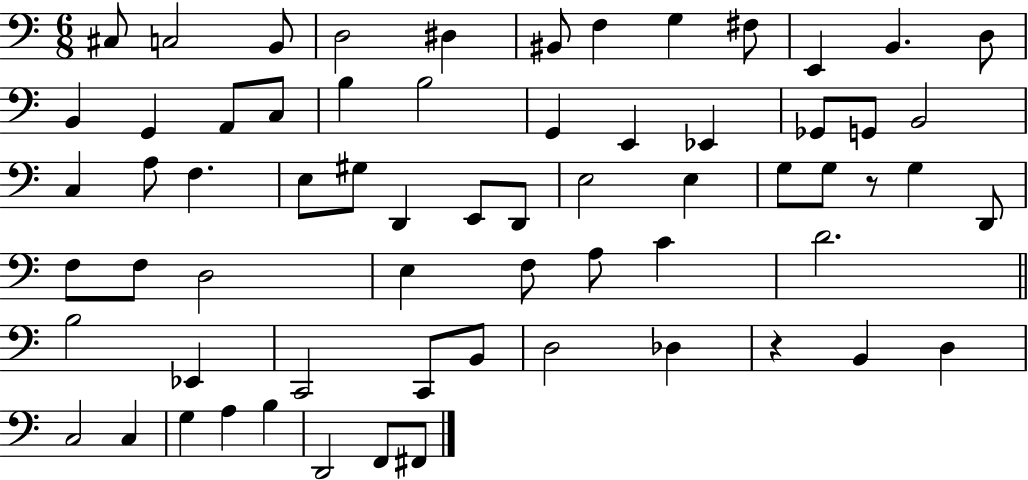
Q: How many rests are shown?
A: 2